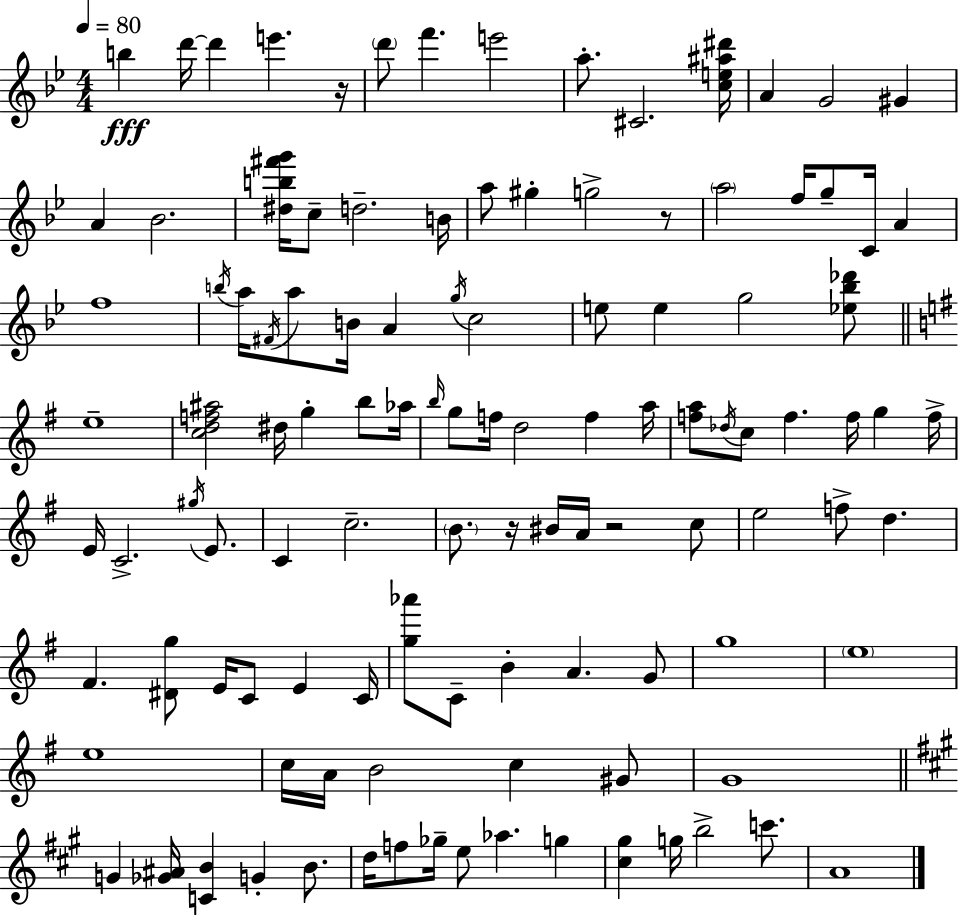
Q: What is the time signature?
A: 4/4